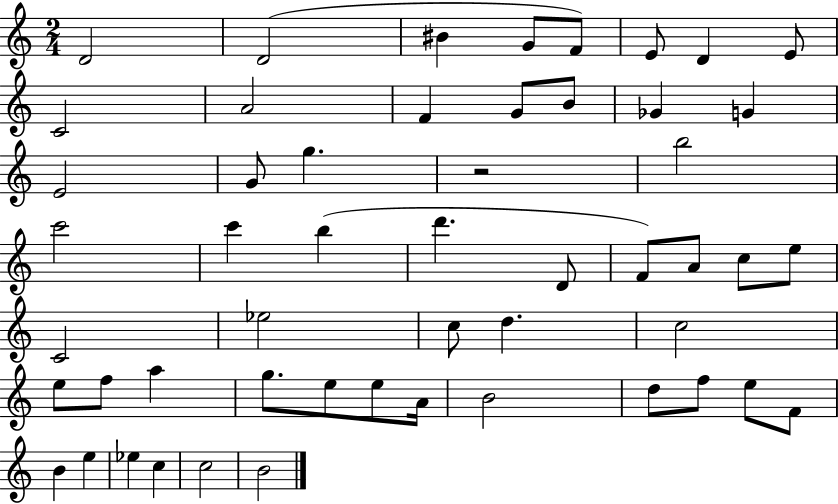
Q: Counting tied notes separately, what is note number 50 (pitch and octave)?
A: C5